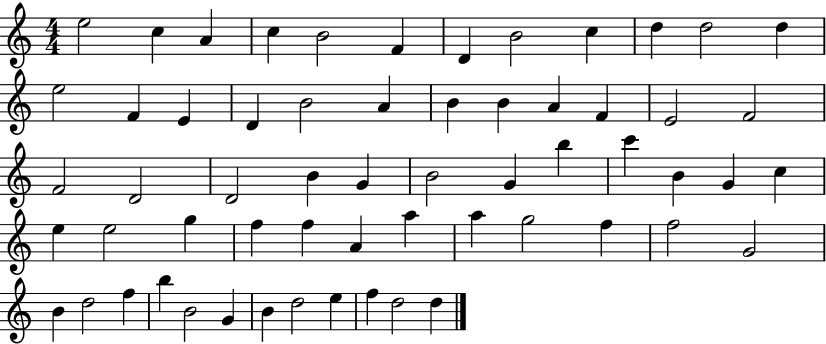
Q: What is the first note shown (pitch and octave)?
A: E5